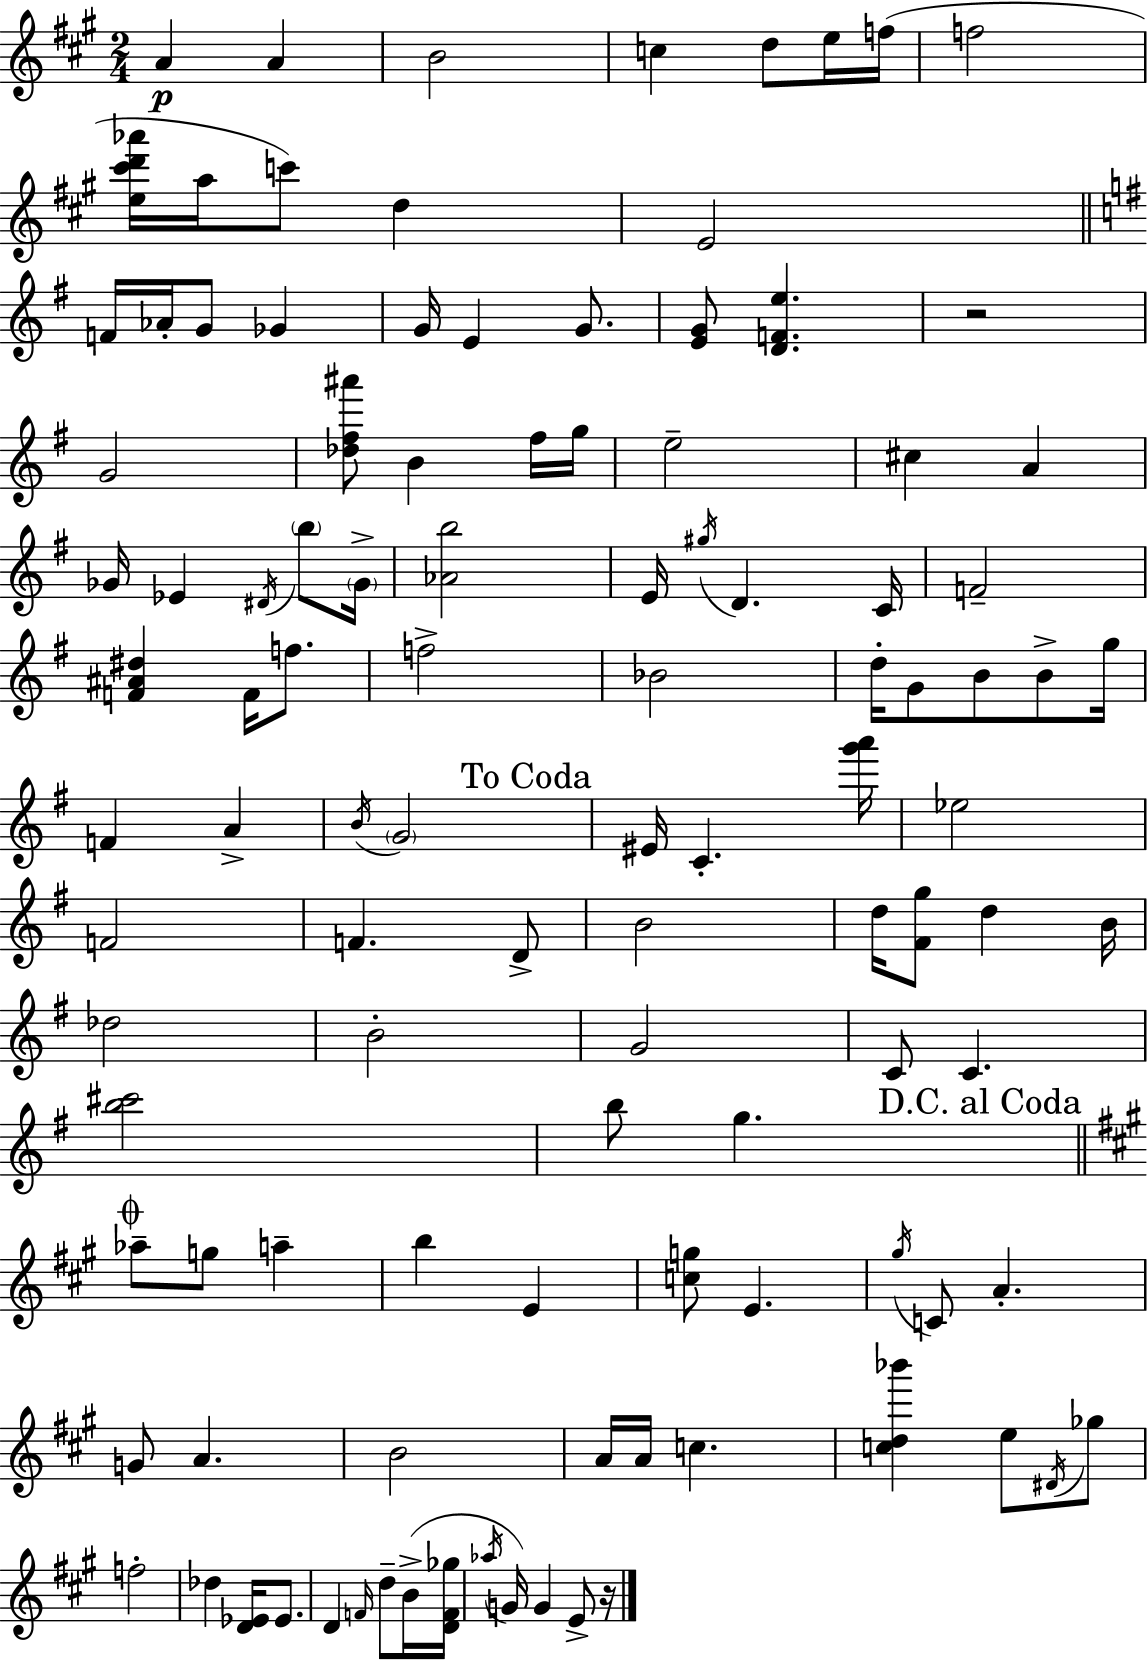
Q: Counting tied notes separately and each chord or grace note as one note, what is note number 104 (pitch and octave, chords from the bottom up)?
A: [D4,F4,Gb5]